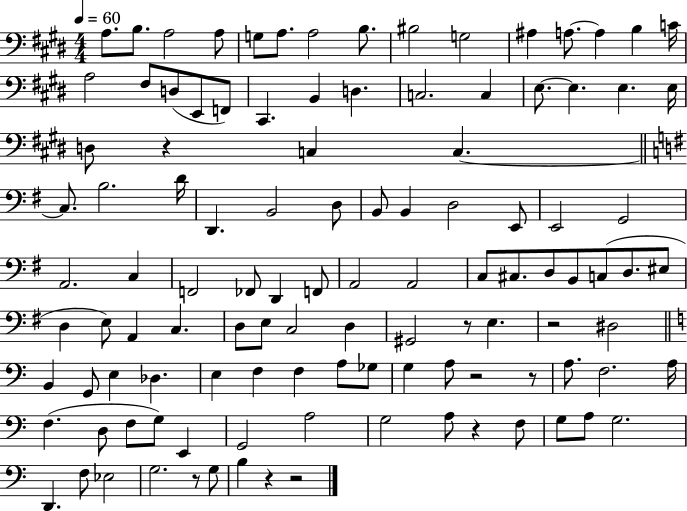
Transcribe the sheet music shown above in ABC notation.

X:1
T:
M:4/4
L:1/8
Q:1/4=60
K:E clef=bass
A,3/2 B,3/2 A,4 A, | =G, A,3/2 A,4 B,3/2 | ^B,4 =G,4 | ^A,2 =A,3/2- =A,2 B,2 =C/2 |
A,4 F, (=D, E,, =F,,) | C,,3 B,,2 =D,3 | =C,6 =C,2 | E,3/2- E,3 E,3 E,/2 |
=D, z2 =C,2 =C,3- ||
K:Em clef=bass
C,3/2 B,6 D/2 | D,,3 B,,4 D, | B,, B,,2 D,4 E,, | E,,4 G,,4 |
A,,6 C,2 | =F,,4 _F,, D,,2 =F,, | A,,4 A,,4 | C, ^C,3/2 D, B,, (=C, D,3/2 ^E, |
D,2 E,) A,,2 C,3 | D, E, C,4 D,2 | ^G,,4 z E,3 | z4 ^D,4 ||
K:C clef=bass
B,,2 G,, E,2 _D,3 | E,2 F,2 F,2 A, _G, | G,2 A, z4 z | A,3/2 F,6 A,/2 |
(F,3 D, F, G,) E,,2 | G,,4 A,4 | G,4 A, z2 F, | G, A, G,6 |
D,,3 F, _E,4 | G,6 z G, | B,2 z2 z4 |]